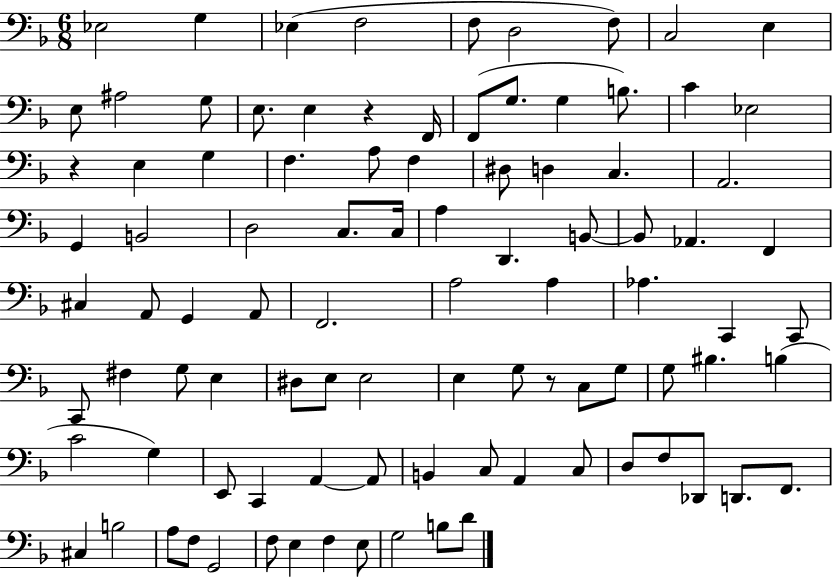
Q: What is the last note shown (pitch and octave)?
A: D4